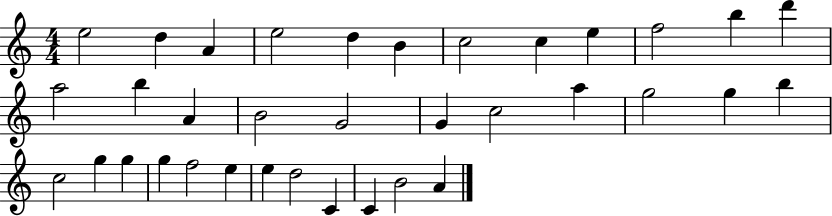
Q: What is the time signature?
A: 4/4